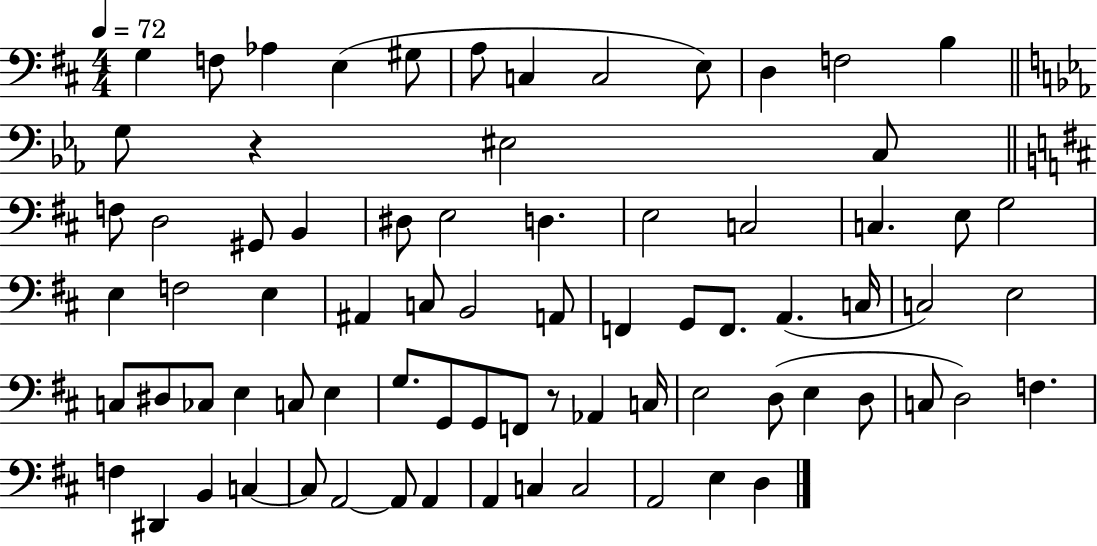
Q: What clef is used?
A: bass